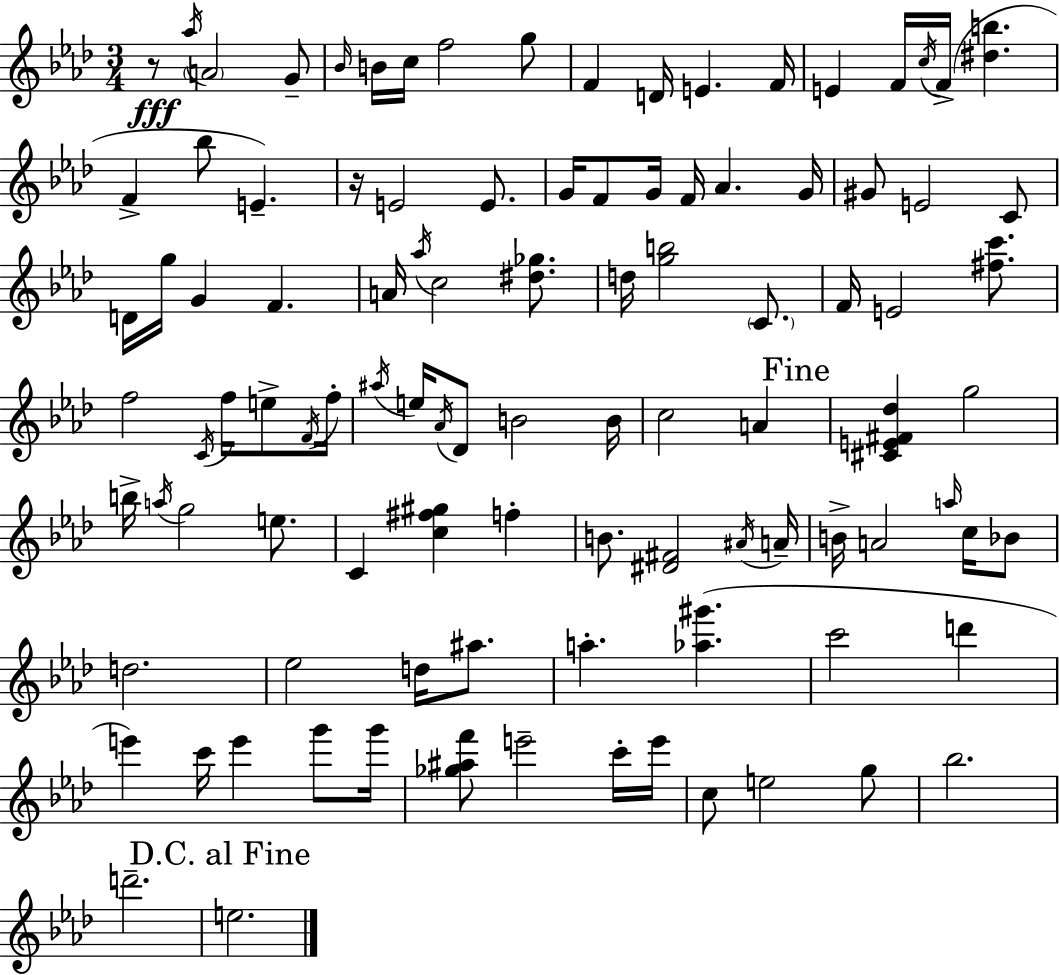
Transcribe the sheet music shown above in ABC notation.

X:1
T:
M:3/4
L:1/8
K:Ab
!fff!z {/a/2} =A4 !tenuto!G | {B/2} =B/2 c/2 f4 g | F2 =D/2 =E3 F/2 | =E2 F/2 {/c/2} (!accent!F/2 [^d=b]3 |
!accent!F2 b !tenuto!=E3) | z/2 =E4 =E3/2 | G/2 F G/2 F/2 A3 G/2 | ^G =E4 C |
=D/2 g/2 G2 F3 | =A/2 {/_a/2} c4 [^d_g]3/2 | =d/2 [g=b]4 C3/2 | F/2 =E4 [^fc']3/2 |
f4 {/C/2} f/2 !accent!=e {/F/2} .f/2 | {/^a/2} =e/2 {/_A/2} D =B4 =B/2 | c4 =A2 "^Fine"| [^C=E^Fd]2 g4 |
!accent!=b/2 {/=a/2} g4 =e3/2 | C2 [c^f^g]2 .=f2 | =B3/2 [^D^F]4 {/^A/2} !tenuto!=A/2 | !accent!=B/2 =A4 {=a/2} c/2 _B |
=d6 | e4 =d/2 ^a3/2 | .=a3 ([_a^g']3 | c'4 =d'2 |
=e'2) c'/2 =e'2 g' g'/2 | [_g^af'] !tenuto!=e'4 .c'/2 =e'/2 | c =e4 g | b6 |
!tenuto!=d'6 | =e6 "^D.C. al Fine"|]